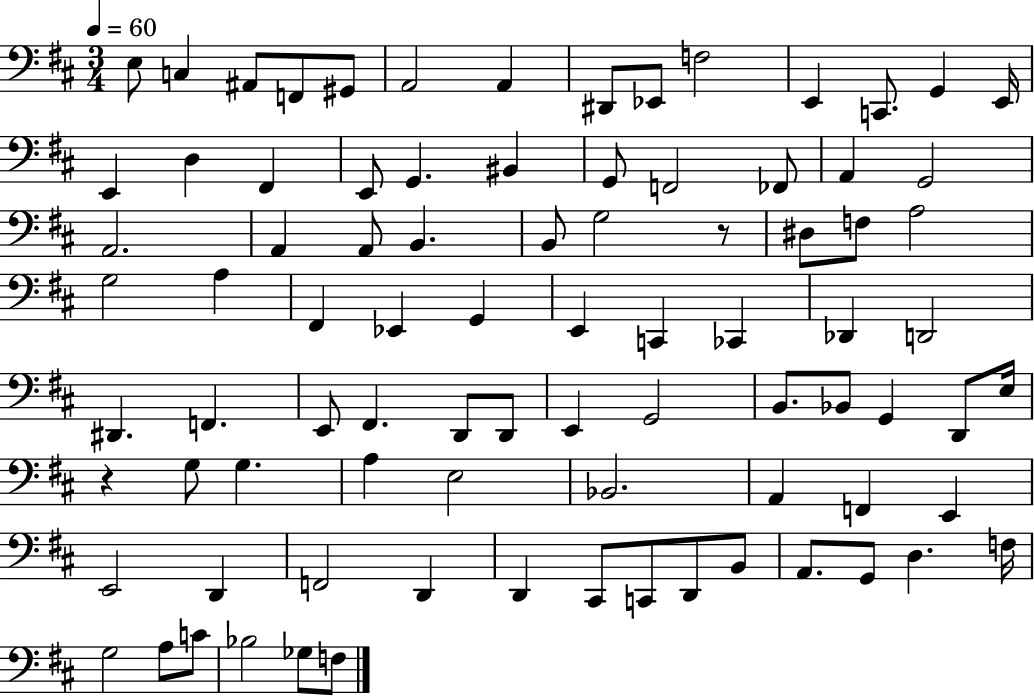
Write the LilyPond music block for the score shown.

{
  \clef bass
  \numericTimeSignature
  \time 3/4
  \key d \major
  \tempo 4 = 60
  e8 c4 ais,8 f,8 gis,8 | a,2 a,4 | dis,8 ees,8 f2 | e,4 c,8. g,4 e,16 | \break e,4 d4 fis,4 | e,8 g,4. bis,4 | g,8 f,2 fes,8 | a,4 g,2 | \break a,2. | a,4 a,8 b,4. | b,8 g2 r8 | dis8 f8 a2 | \break g2 a4 | fis,4 ees,4 g,4 | e,4 c,4 ces,4 | des,4 d,2 | \break dis,4. f,4. | e,8 fis,4. d,8 d,8 | e,4 g,2 | b,8. bes,8 g,4 d,8 e16 | \break r4 g8 g4. | a4 e2 | bes,2. | a,4 f,4 e,4 | \break e,2 d,4 | f,2 d,4 | d,4 cis,8 c,8 d,8 b,8 | a,8. g,8 d4. f16 | \break g2 a8 c'8 | bes2 ges8 f8 | \bar "|."
}